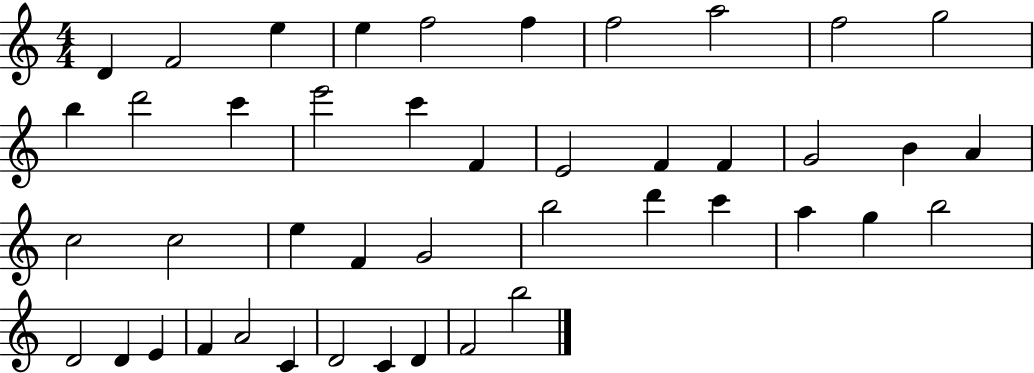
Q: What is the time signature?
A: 4/4